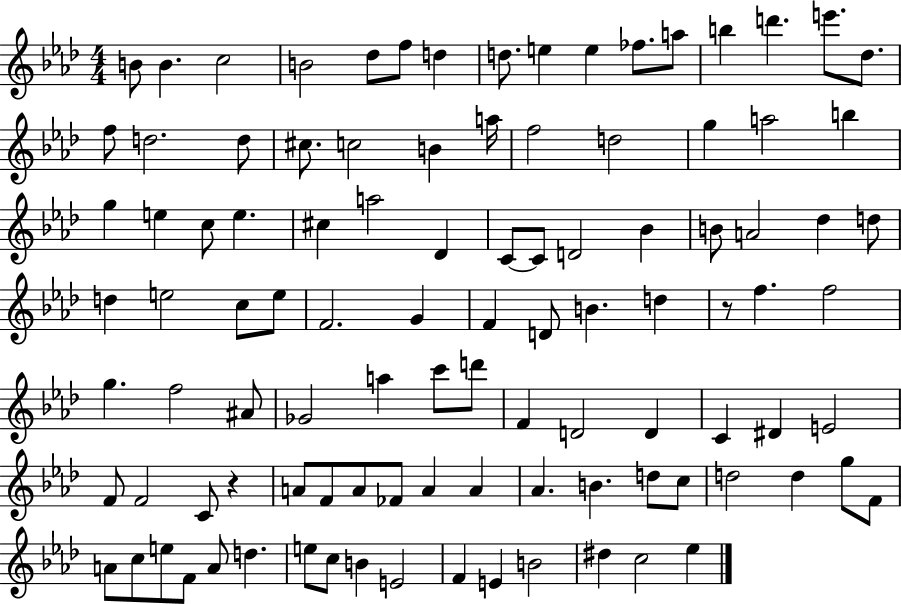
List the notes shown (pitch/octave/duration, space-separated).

B4/e B4/q. C5/h B4/h Db5/e F5/e D5/q D5/e. E5/q E5/q Fb5/e. A5/e B5/q D6/q. E6/e. Db5/e. F5/e D5/h. D5/e C#5/e. C5/h B4/q A5/s F5/h D5/h G5/q A5/h B5/q G5/q E5/q C5/e E5/q. C#5/q A5/h Db4/q C4/e C4/e D4/h Bb4/q B4/e A4/h Db5/q D5/e D5/q E5/h C5/e E5/e F4/h. G4/q F4/q D4/e B4/q. D5/q R/e F5/q. F5/h G5/q. F5/h A#4/e Gb4/h A5/q C6/e D6/e F4/q D4/h D4/q C4/q D#4/q E4/h F4/e F4/h C4/e R/q A4/e F4/e A4/e Fb4/e A4/q A4/q Ab4/q. B4/q. D5/e C5/e D5/h D5/q G5/e F4/e A4/e C5/e E5/e F4/e A4/e D5/q. E5/e C5/e B4/q E4/h F4/q E4/q B4/h D#5/q C5/h Eb5/q